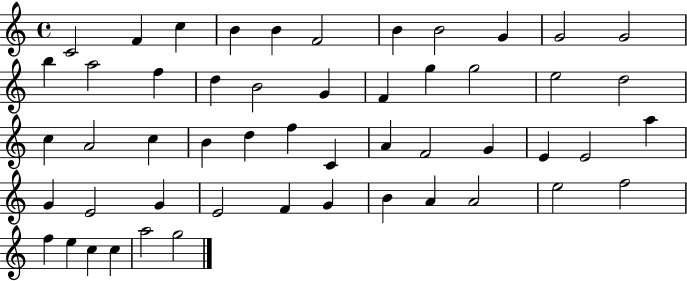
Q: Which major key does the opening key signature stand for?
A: C major